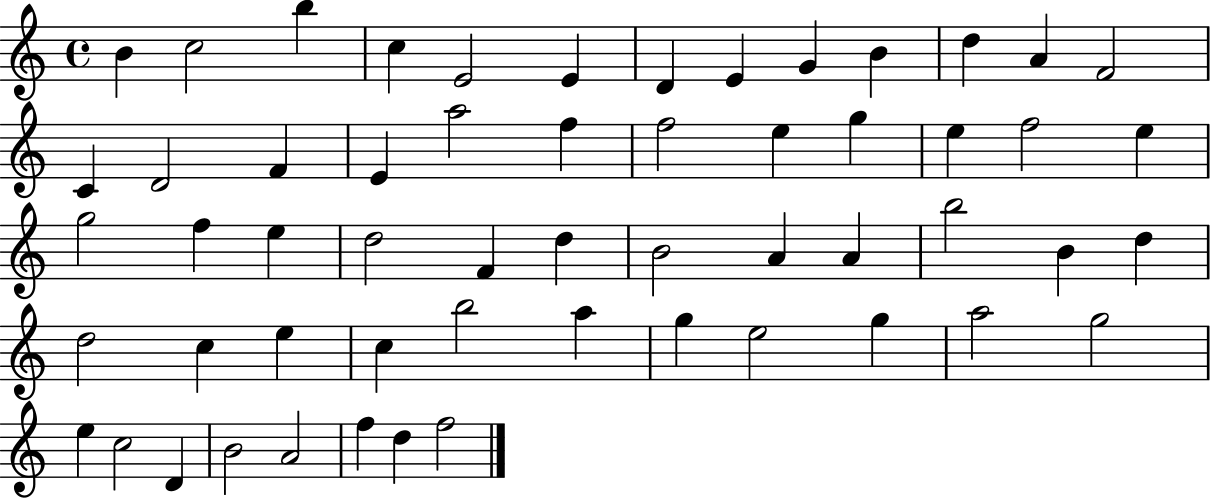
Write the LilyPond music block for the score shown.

{
  \clef treble
  \time 4/4
  \defaultTimeSignature
  \key c \major
  b'4 c''2 b''4 | c''4 e'2 e'4 | d'4 e'4 g'4 b'4 | d''4 a'4 f'2 | \break c'4 d'2 f'4 | e'4 a''2 f''4 | f''2 e''4 g''4 | e''4 f''2 e''4 | \break g''2 f''4 e''4 | d''2 f'4 d''4 | b'2 a'4 a'4 | b''2 b'4 d''4 | \break d''2 c''4 e''4 | c''4 b''2 a''4 | g''4 e''2 g''4 | a''2 g''2 | \break e''4 c''2 d'4 | b'2 a'2 | f''4 d''4 f''2 | \bar "|."
}